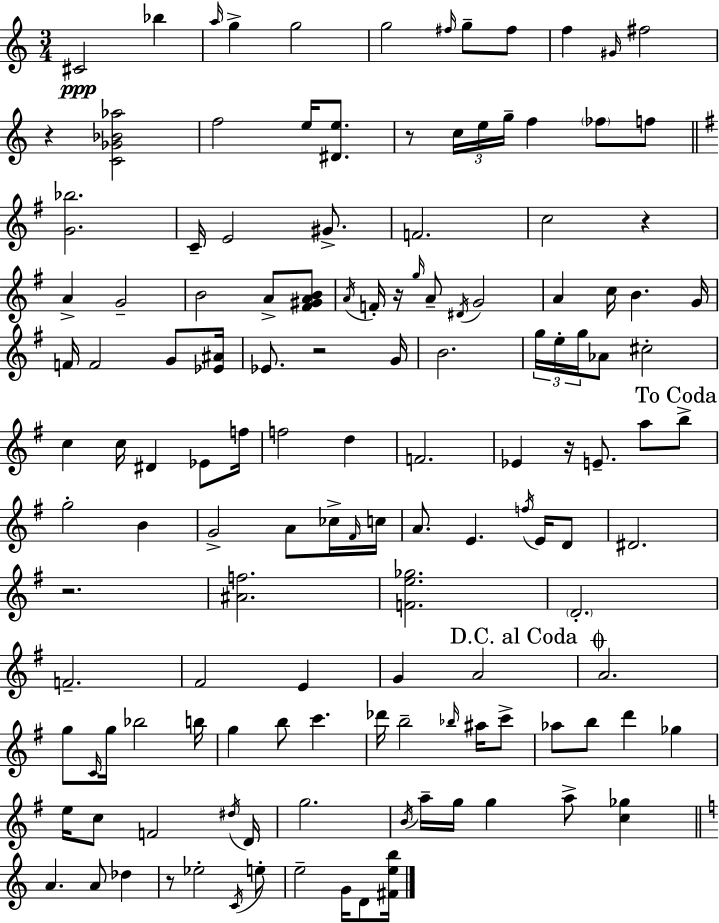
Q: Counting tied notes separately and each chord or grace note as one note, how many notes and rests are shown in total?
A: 136